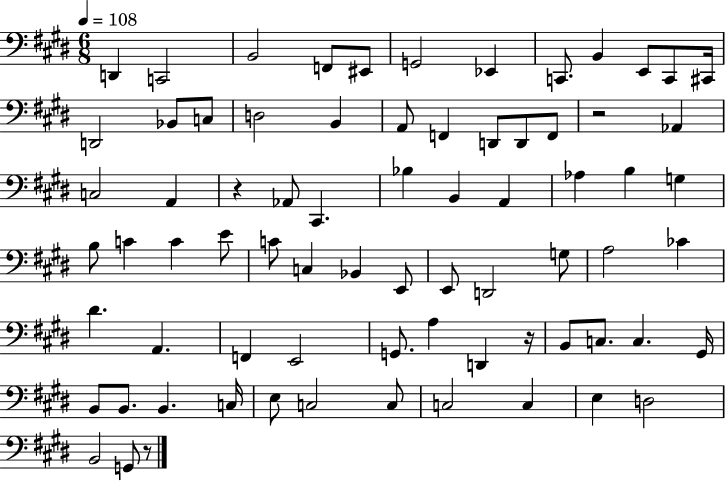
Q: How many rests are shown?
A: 4